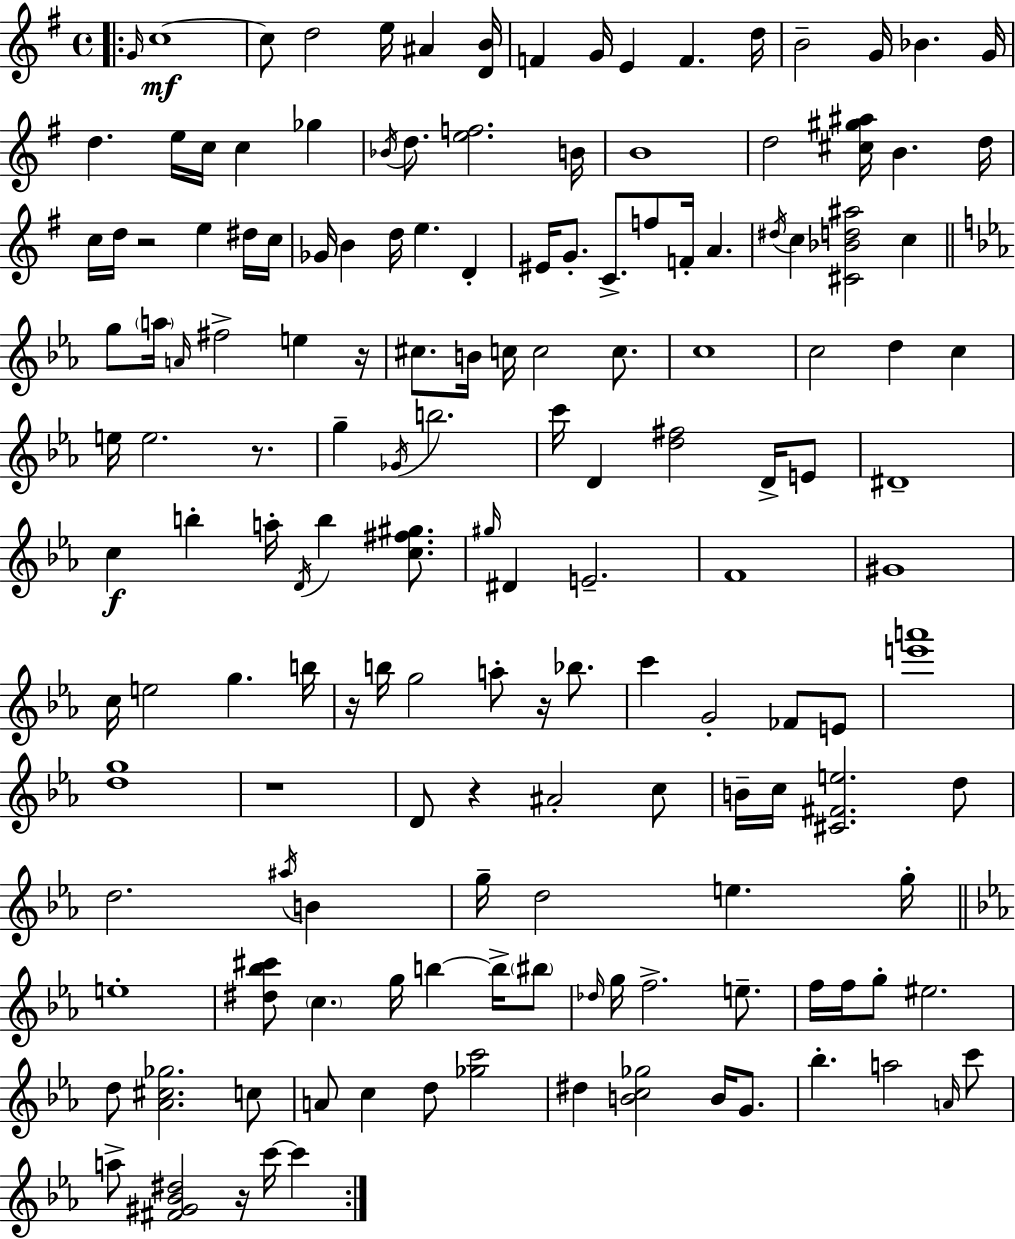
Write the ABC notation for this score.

X:1
T:
M:C
L:1/8
K:Em
|: {G/2} !mf!c8- | c d4 e/2 ^A2 [DB]/2 | =F2 G/2 E2 =F3 d/2 | !tenuto!B4 G/2 _B3 G/2 |
d3 e/2 c/2 c2 _g2 | {/_B/2} d3/2 [e=f]6 =B/2 | B8 | d4 [^c^g^a]/2 B3 d/2 |
c/2 d/2 z4 e2 ^d/2 c/2 | _G/2 B2 d/2 e3 .D2 | ^E/2 .G3/2 !accent!C3/2 =f .=F/2 A3 | {/^d/2} c2 [^C_B=d^a]4 =c2 ||
K:Eb
g =a/2 {=A/2} !accent!^f4 =e2 z/2 | ^c3/2 =B/2 =c/2 =c4 =c3/2 | c8 | c4 d2 c2 |
=e/2 =e6 z3/2 | !tenuto!g2 {/_G/2} =b6 | c'/2 D2 [d^f]4 !accent!D/2 =E | !tenuto!^D8 |
!f!c2 .=b2 .=a/2 {/D/2} =b2 [c^f^g]3/2 | {^g/2} ^D2 !tenuto!=E6 | F8 | ^G8 |
c/2 =e4 g3 =b/2 | z/2 =b/2 g4 .=a z/2 _b3/2 | c'2 .G4 _F =E | [=e'=a']8 |
[dg]8 | z8 | D z2 .^A4 c | !tenuto!=B/2 c/2 [^C^F=e]6 d |
d6 {/^a/2} =B2 | !tenuto!g/2 d4 =e3 .g/2 ||
K:Eb
.=e8 | [^db^c'] =c3 g/2 =b2- !accent!=b/2 ^b | {_d/2} g/2 !accent!f6 !tenuto!=e3/2 | f/2 f/2 .g ^e6 |
d [A^c_g]6 =c | =A c2 d [_gc']4 | ^d2 [=Bc_g]4 =B/2 =G3/2 | .b3 =a4 {=A/2} c' |
!accent!=a [^F^GB^d]4 z/2 c'/2- c'2 :|